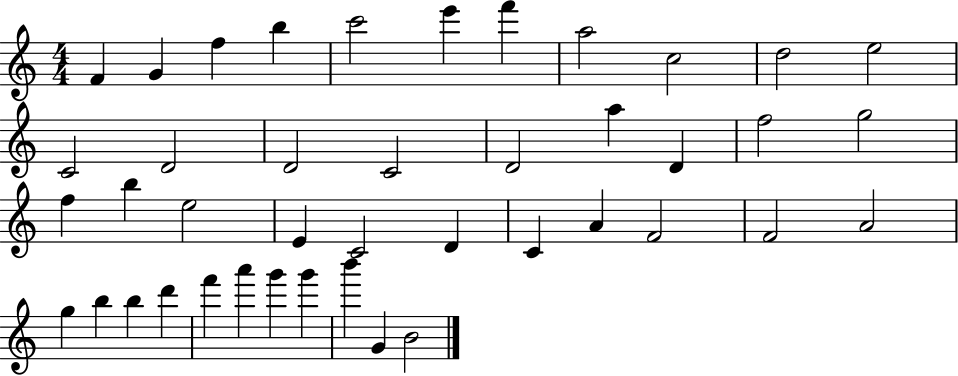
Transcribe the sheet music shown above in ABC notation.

X:1
T:
M:4/4
L:1/8
K:C
F2 G2 f2 b2 | c'4 e'2 f'2 | a4 c4 | d4 e4 |
C4 D4 | D4 C4 | D4 a2 D2 | f4 g4 |
f2 b2 e4 | E2 C4 D2 | C2 A2 F4 | F4 A4 |
g2 b2 b2 d'2 | f'2 a'2 g'2 g'2 | b'2 G2 B4 |]